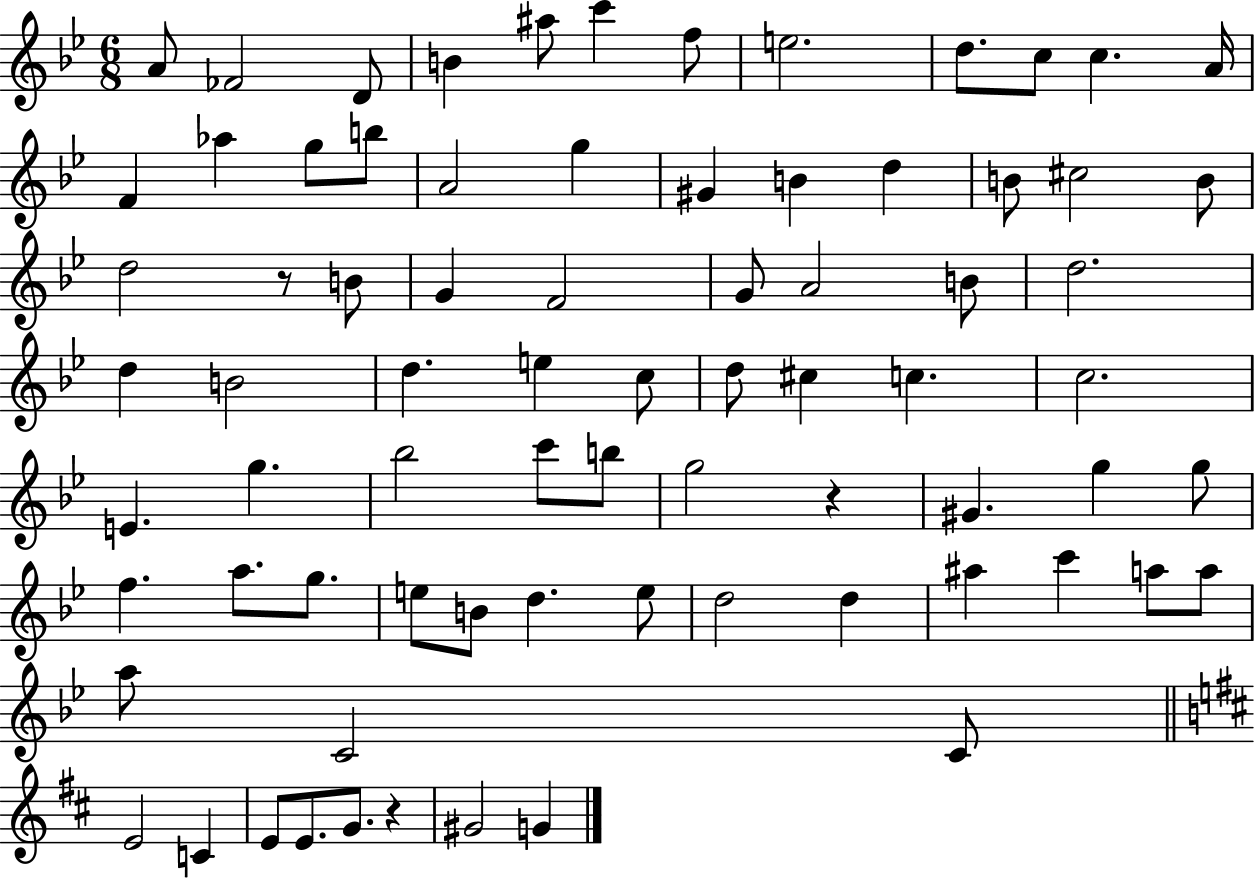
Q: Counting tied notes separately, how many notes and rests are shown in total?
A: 76